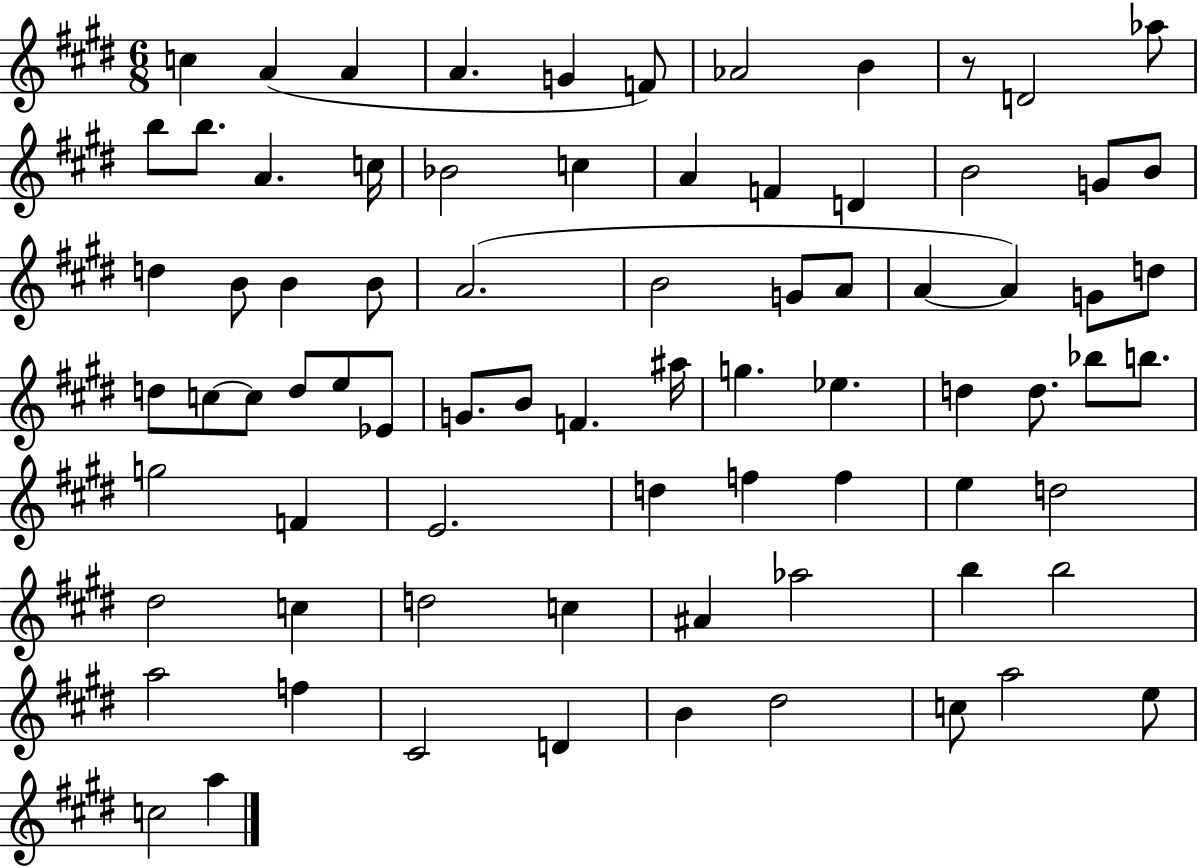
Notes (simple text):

C5/q A4/q A4/q A4/q. G4/q F4/e Ab4/h B4/q R/e D4/h Ab5/e B5/e B5/e. A4/q. C5/s Bb4/h C5/q A4/q F4/q D4/q B4/h G4/e B4/e D5/q B4/e B4/q B4/e A4/h. B4/h G4/e A4/e A4/q A4/q G4/e D5/e D5/e C5/e C5/e D5/e E5/e Eb4/e G4/e. B4/e F4/q. A#5/s G5/q. Eb5/q. D5/q D5/e. Bb5/e B5/e. G5/h F4/q E4/h. D5/q F5/q F5/q E5/q D5/h D#5/h C5/q D5/h C5/q A#4/q Ab5/h B5/q B5/h A5/h F5/q C#4/h D4/q B4/q D#5/h C5/e A5/h E5/e C5/h A5/q